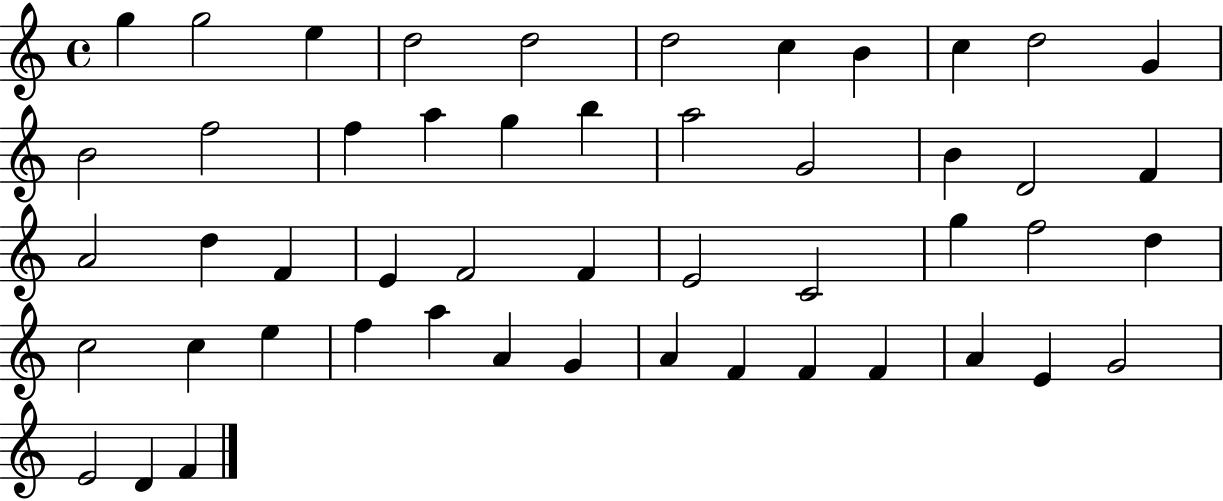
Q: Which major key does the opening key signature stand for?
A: C major